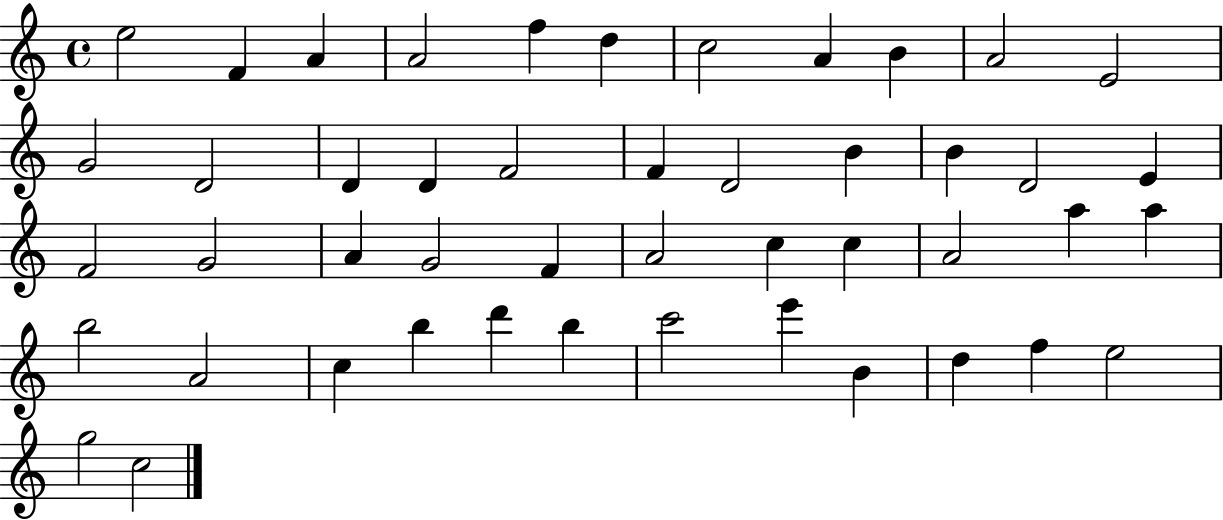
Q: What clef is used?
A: treble